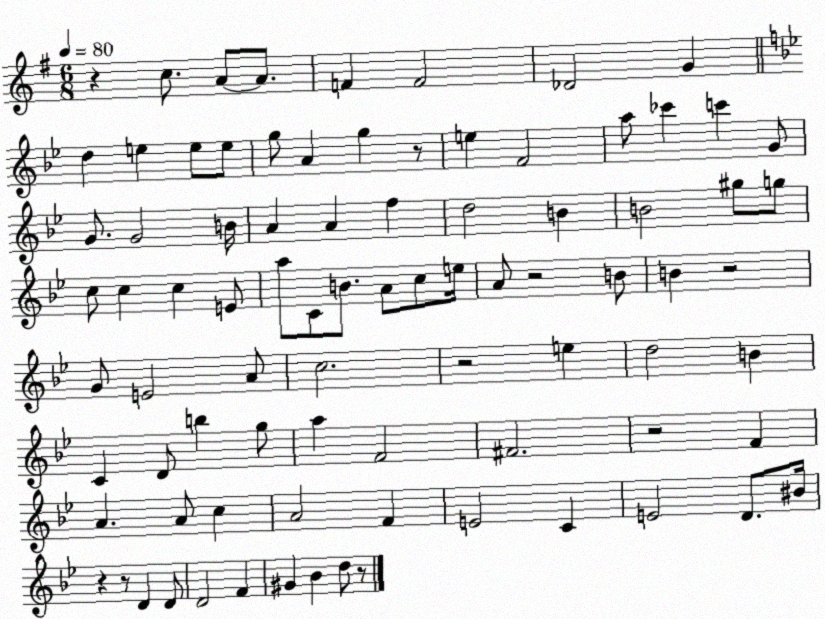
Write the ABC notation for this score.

X:1
T:
M:6/8
L:1/8
Q:1/4=80
K:G
z2 c3/2 A- A3/2 | =F2 =F4 | _D4 G2 ||
K:Bb
d2 =e2 =e =e | g A2 g2 z | =e2 F4 | a _c'2 =c'2 G |
G3/2 G4 =B/2 | A2 A2 f2 | d4 =B2 | =B4 ^g =g |
c c2 c2 =E | a C =B3/2 A c =e/2 | A z4 =B | =B2 z4 |
G =E4 A | c6 | z4 =e2 | d4 =B2 |
C2 D =b2 g | a2 F4 | ^F6 | z4 F2 |
A3 A c2 | A4 F2 | =E4 C2 | =E4 D3/2 ^B/2 |
z2 z D2 D | D4 F2 | ^G2 B2 d z |]